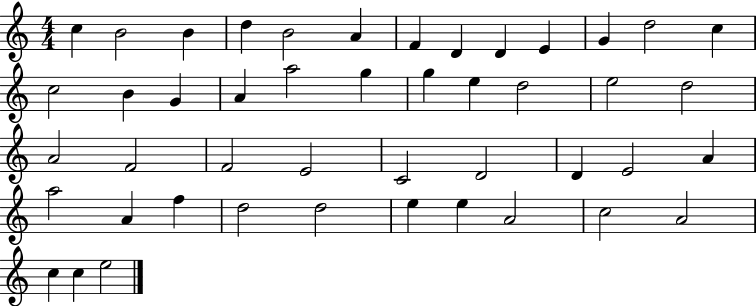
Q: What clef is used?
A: treble